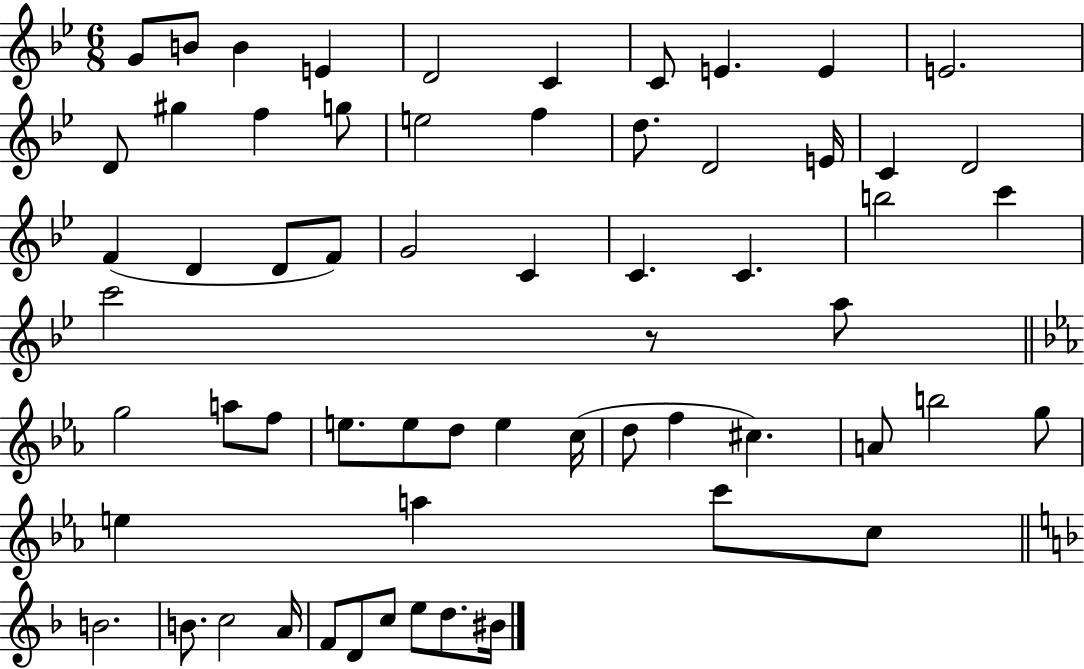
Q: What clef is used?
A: treble